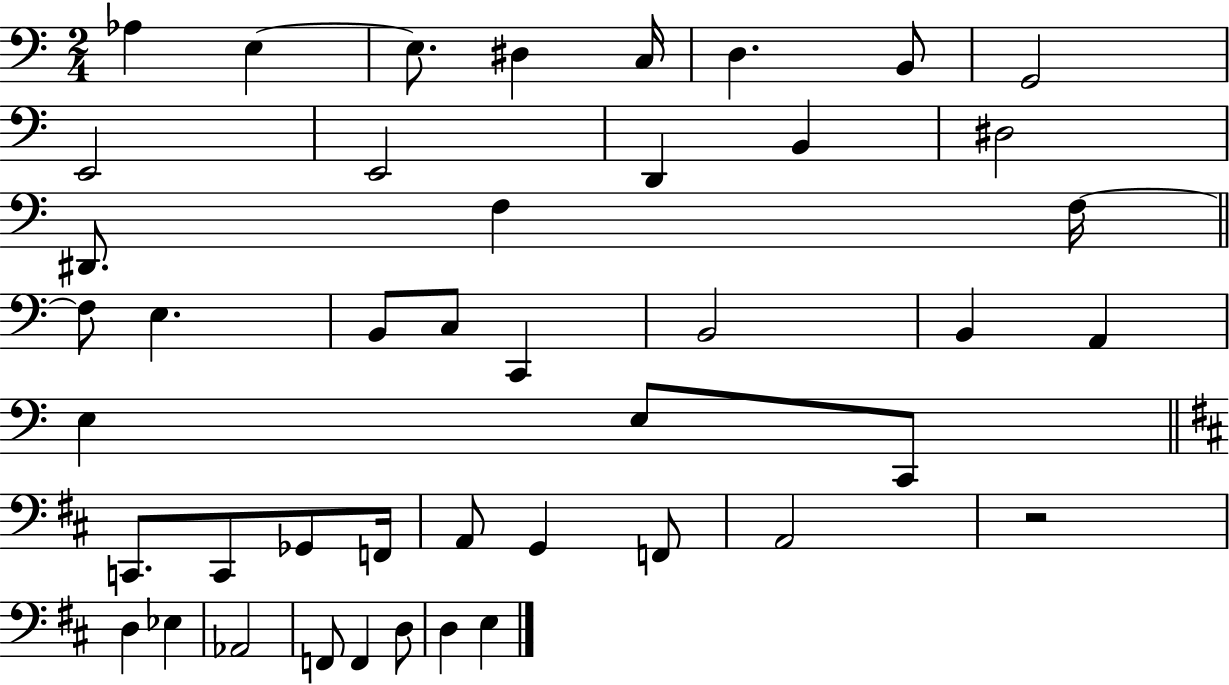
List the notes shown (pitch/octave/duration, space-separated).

Ab3/q E3/q E3/e. D#3/q C3/s D3/q. B2/e G2/h E2/h E2/h D2/q B2/q D#3/h D#2/e. F3/q F3/s F3/e E3/q. B2/e C3/e C2/q B2/h B2/q A2/q E3/q E3/e C2/e C2/e. C2/e Gb2/e F2/s A2/e G2/q F2/e A2/h R/h D3/q Eb3/q Ab2/h F2/e F2/q D3/e D3/q E3/q